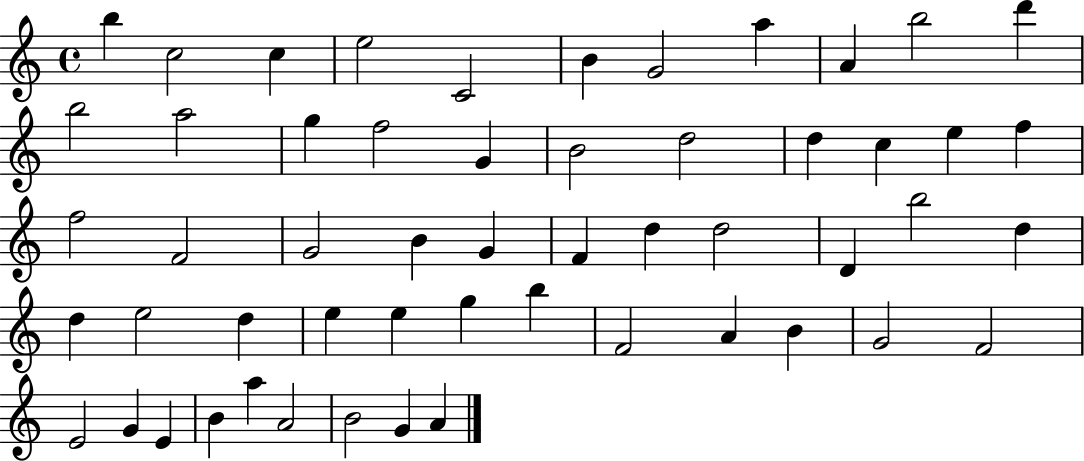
{
  \clef treble
  \time 4/4
  \defaultTimeSignature
  \key c \major
  b''4 c''2 c''4 | e''2 c'2 | b'4 g'2 a''4 | a'4 b''2 d'''4 | \break b''2 a''2 | g''4 f''2 g'4 | b'2 d''2 | d''4 c''4 e''4 f''4 | \break f''2 f'2 | g'2 b'4 g'4 | f'4 d''4 d''2 | d'4 b''2 d''4 | \break d''4 e''2 d''4 | e''4 e''4 g''4 b''4 | f'2 a'4 b'4 | g'2 f'2 | \break e'2 g'4 e'4 | b'4 a''4 a'2 | b'2 g'4 a'4 | \bar "|."
}